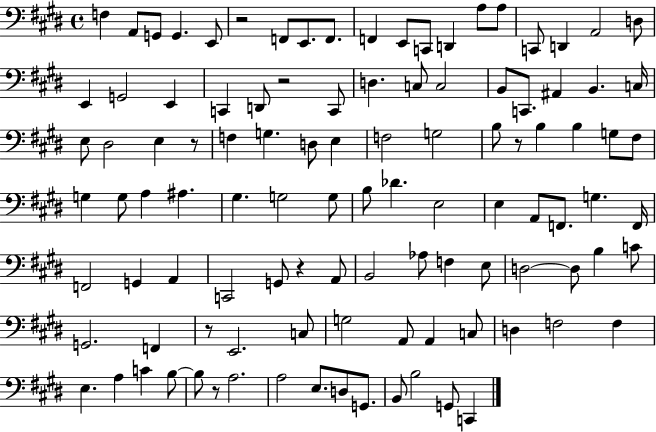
{
  \clef bass
  \time 4/4
  \defaultTimeSignature
  \key e \major
  f4 a,8 g,8 g,4. e,8 | r2 f,8 e,8. f,8. | f,4 e,8 c,8 d,4 a8 a8 | c,8 d,4 a,2 d8 | \break e,4 g,2 e,4 | c,4 d,8 r2 c,8 | d4. c8 c2 | b,8 c,8. ais,4 b,4. c16 | \break e8 dis2 e4 r8 | f4 g4. d8 e4 | f2 g2 | b8 r8 b4 b4 g8 fis8 | \break g4 g8 a4 ais4. | gis4. g2 g8 | b8 des'4. e2 | e4 a,8 f,8. g4. f,16 | \break f,2 g,4 a,4 | c,2 g,8 r4 a,8 | b,2 aes8 f4 e8 | d2~ d8 b4 c'8 | \break g,2. f,4 | r8 e,2. c8 | g2 a,8 a,4 c8 | d4 f2 f4 | \break e4. a4 c'4 b8~ | b8 r8 a2. | a2 e8. d8 g,8. | b,8 b2 g,8 c,4 | \break \bar "|."
}